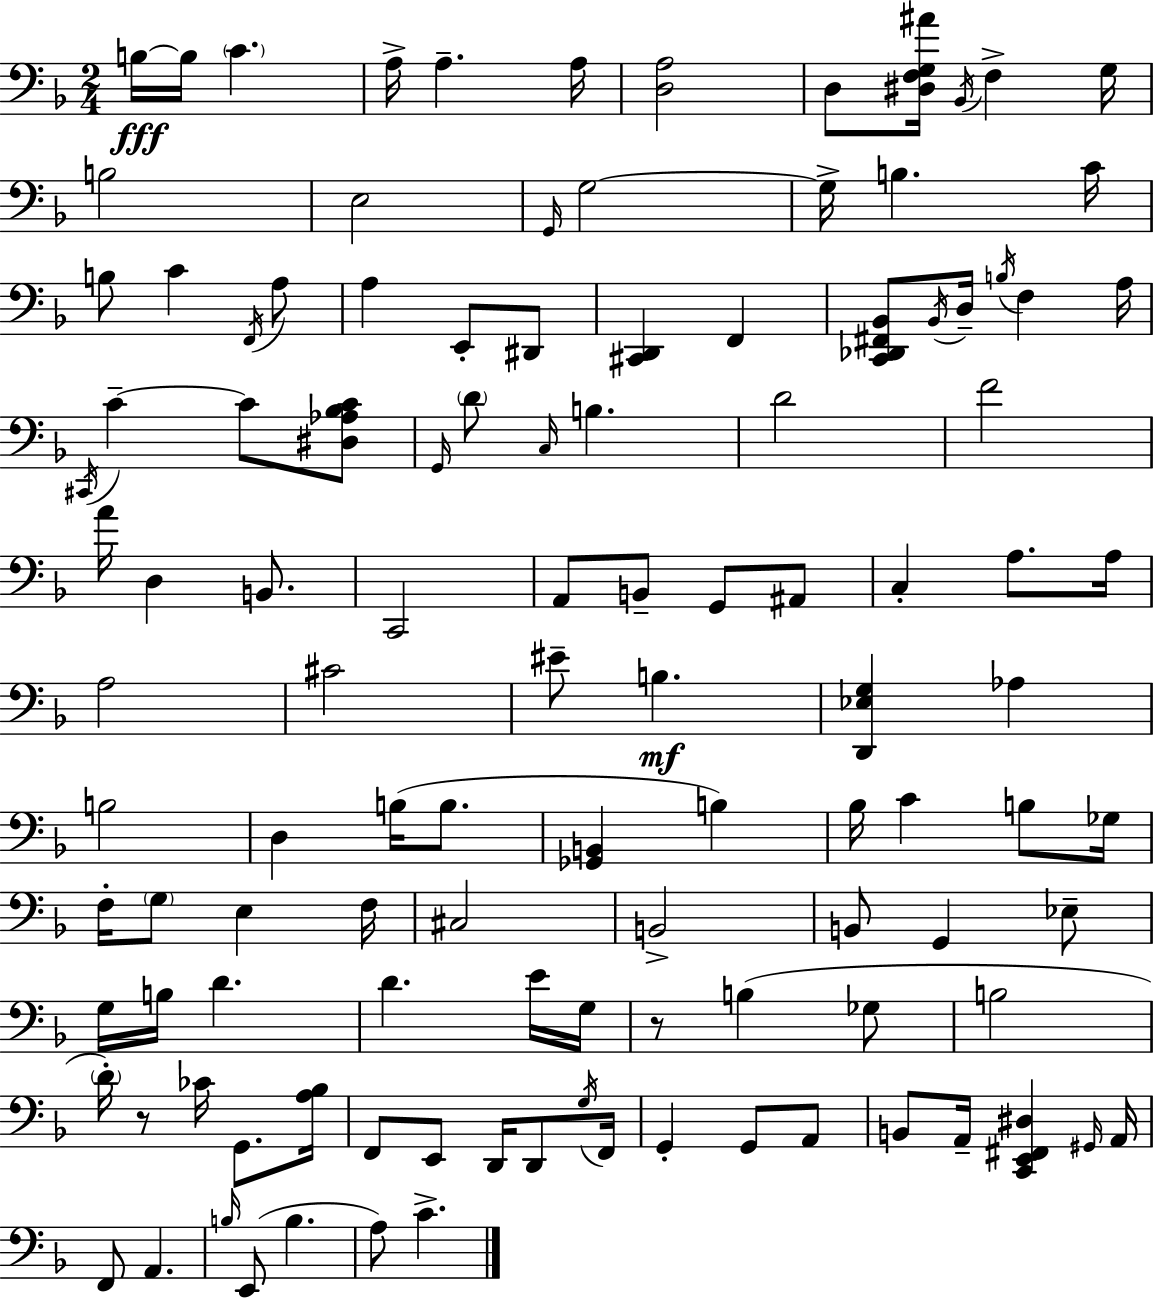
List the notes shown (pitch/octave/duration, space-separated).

B3/s B3/s C4/q. A3/s A3/q. A3/s [D3,A3]/h D3/e [D#3,F3,G3,A#4]/s {Bb2/s} F3/q G3/s B3/h E3/h {G2/s} G3/h G3/s B3/q. C4/s B3/e C4/q {F2/s} A3/e A3/q E2/e D#2/e [C#2,D2]/q F2/q [C2,Db2,F#2,Bb2]/e {Bb2/s} D3/s {B3/s} F3/q A3/s {C#2/s} C4/q C4/e [D#3,Ab3,Bb3,C4]/e {G2/s} D4/e {C3/s} B3/q. D4/h F4/h A4/s D3/q B2/e. C2/h A2/e B2/e G2/e A#2/e C3/q A3/e. A3/s A3/h C#4/h E#4/e B3/q. [D2,Eb3,G3]/q Ab3/q B3/h D3/q B3/s B3/e. [Gb2,B2]/q B3/q Bb3/s C4/q B3/e Gb3/s F3/s G3/e E3/q F3/s C#3/h B2/h B2/e G2/q Eb3/e G3/s B3/s D4/q. D4/q. E4/s G3/s R/e B3/q Gb3/e B3/h D4/s R/e Cb4/s G2/e. [A3,Bb3]/s F2/e E2/e D2/s D2/e {G3/s} F2/s G2/q G2/e A2/e B2/e A2/s [C2,E2,F#2,D#3]/q {G#2/s} A2/s F2/e A2/q. {B3/s} E2/e B3/q. A3/e C4/q.